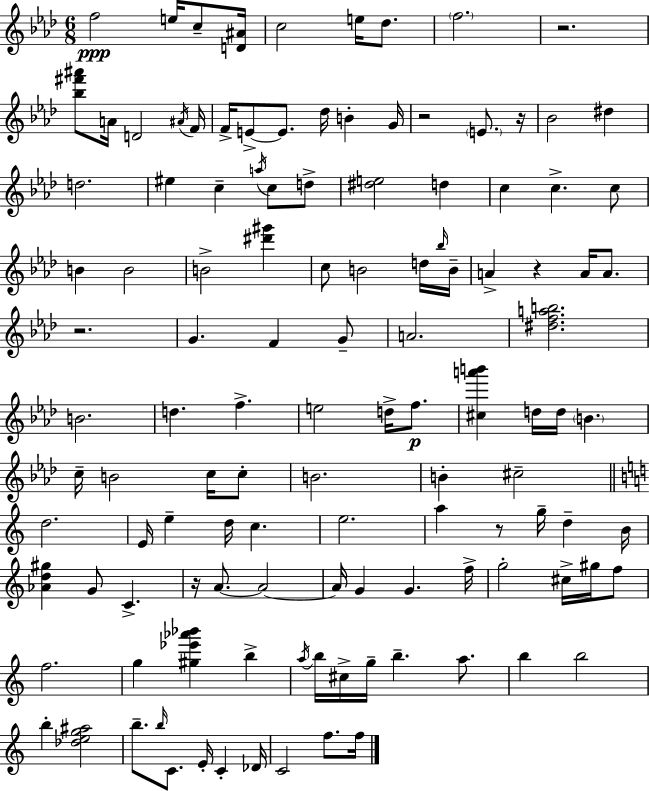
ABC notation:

X:1
T:
M:6/8
L:1/8
K:Fm
!ppp!f4 =e/2 !tenuto!c [=D^A]/2 | c4 =e/2 d3/2 | f6 | z6 |
[b^f'^a'] =A/2 =D4 {/^A/2} =F/2 | !accent!F/2 !accent!=E- =E3/2 d/2 .=B2 G/2 | z4 =E3/2 z/2 | B4 ^d2 |
=d6 | ^e2 !tenuto!c2 {/=a/2} c !accent!=d | [^d=e]4 =d2 | c2 !accent!c3 c |
=B2 =B4 | !accent!=B4 [^d'^g']2 | c =B4 =d/2 {_b/2} !tenuto!=B/2 | !accent!=A2 z2 =A/2 =A3/2 |
z6 | G3 F2 !tenuto!G | =A6 | [^df=a=b]6 |
=B6 | =d3 !accent!f3 | =e4 !accent!=d/2 !p!f3/2 | [^c=a'=b']2 =d/2 =d/2 =B3 |
!tenuto!c/2 =B4 c/2 .c | =B6 | .=B2 !tenuto!^c4 ||
K:C
d6 | E/2 !tenuto!e2 d/2 c3 | e6 | a2 z !tenuto!g/2 !tenuto!d2 B/2 |
[_Ad^g]2 =G !accent!C3 | z/2 A3/2- A4- | A/2 G2 G3 !accent!f/2 | .g4 !accent!^c/2 ^g/2 f |
f6 | g2 [^g_e'_a'_b']2 !accent!=b2 | {/a/2} b/2 !accent!^c/2 !tenuto!g/2 !tenuto!b3 a3/2 | b2 b4 |
.b2 [_deg^a]4 | !tenuto!b3/2 {b/2} C3/2 .E/2 .C2 _D/2 | C4 f3/2 f/2 |]